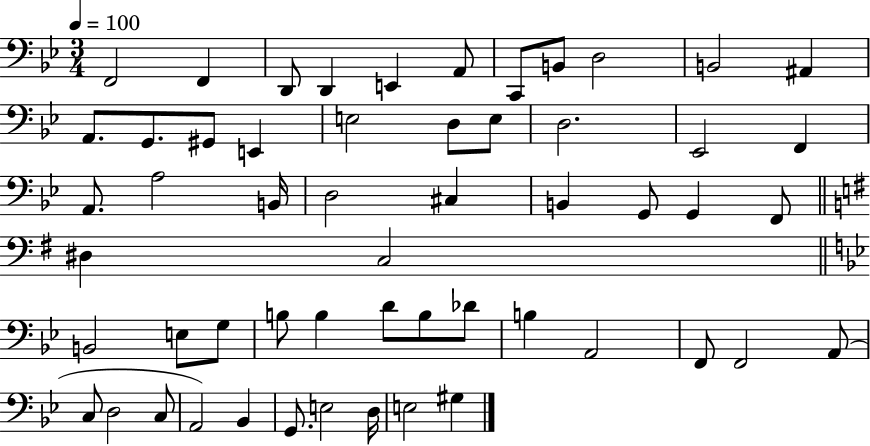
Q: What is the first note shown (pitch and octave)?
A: F2